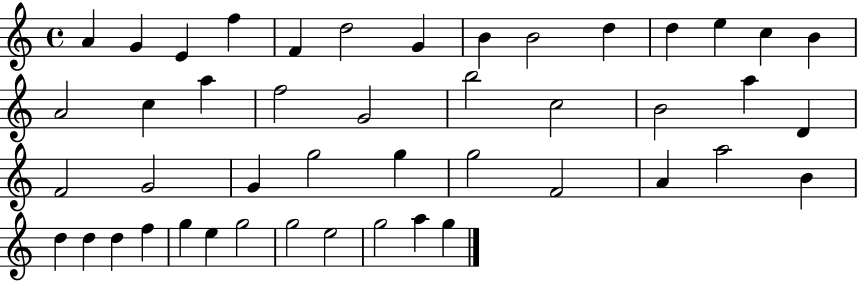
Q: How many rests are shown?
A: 0